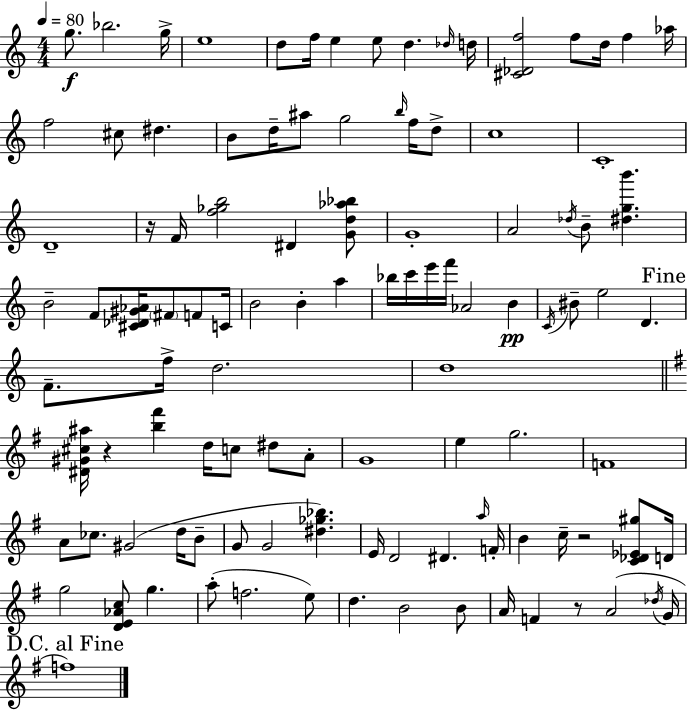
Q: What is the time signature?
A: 4/4